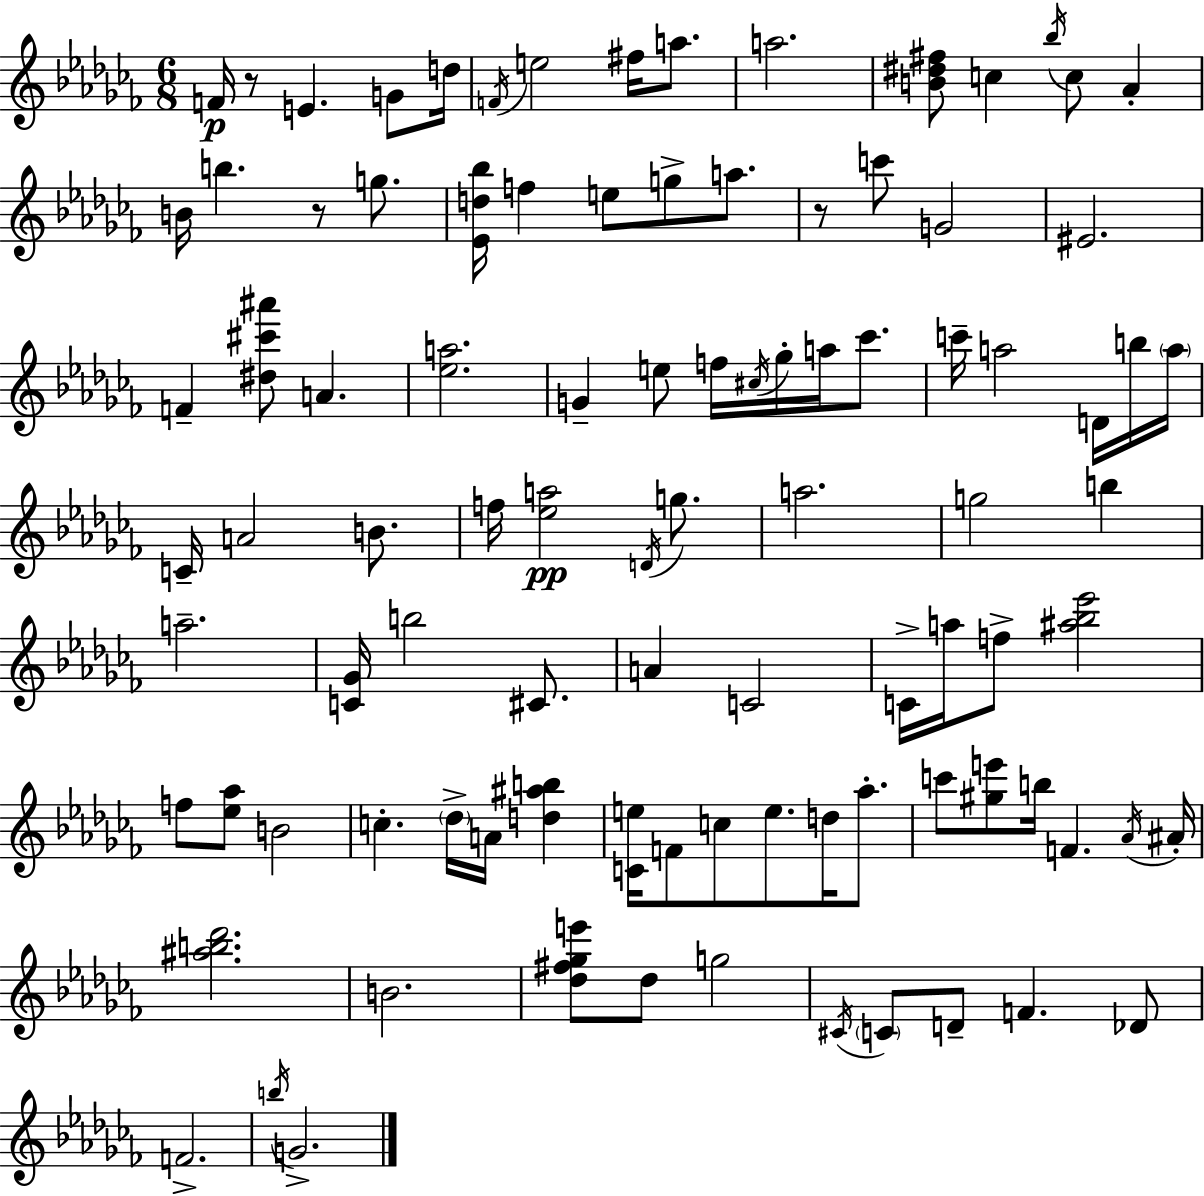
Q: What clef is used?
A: treble